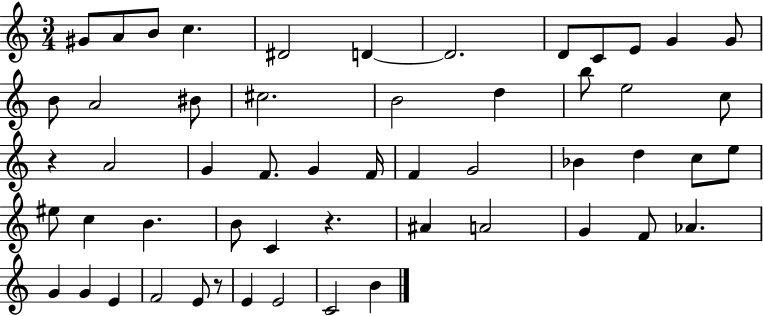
G#4/e A4/e B4/e C5/q. D#4/h D4/q D4/h. D4/e C4/e E4/e G4/q G4/e B4/e A4/h B#4/e C#5/h. B4/h D5/q B5/e E5/h C5/e R/q A4/h G4/q F4/e. G4/q F4/s F4/q G4/h Bb4/q D5/q C5/e E5/e E#5/e C5/q B4/q. B4/e C4/q R/q. A#4/q A4/h G4/q F4/e Ab4/q. G4/q G4/q E4/q F4/h E4/e R/e E4/q E4/h C4/h B4/q